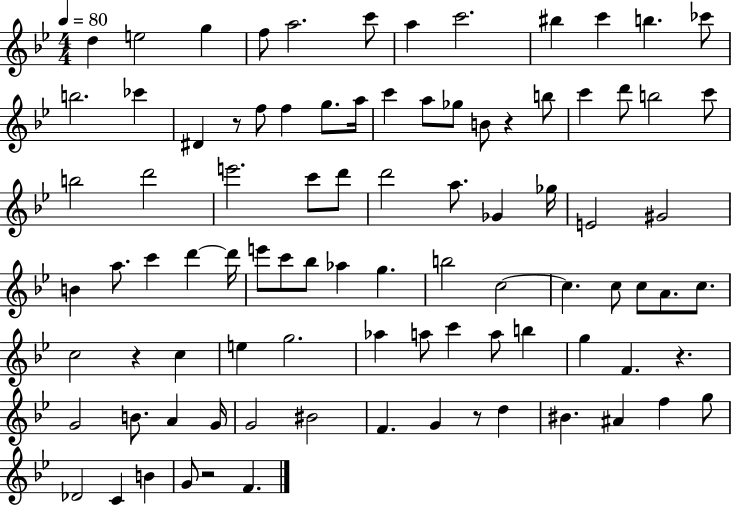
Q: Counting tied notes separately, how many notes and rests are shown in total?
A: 91